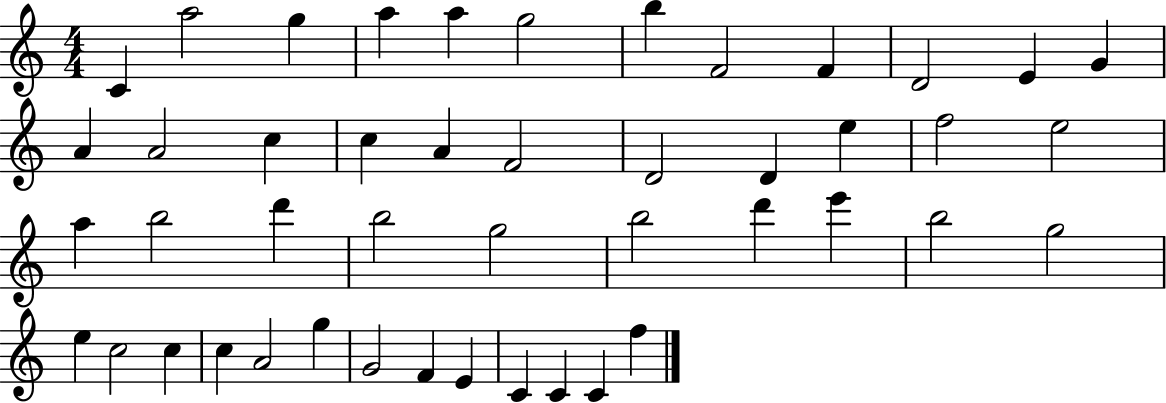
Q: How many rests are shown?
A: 0